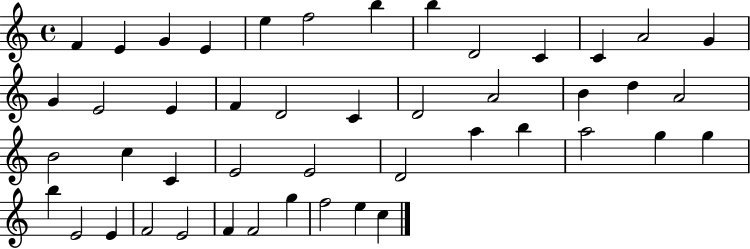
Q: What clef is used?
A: treble